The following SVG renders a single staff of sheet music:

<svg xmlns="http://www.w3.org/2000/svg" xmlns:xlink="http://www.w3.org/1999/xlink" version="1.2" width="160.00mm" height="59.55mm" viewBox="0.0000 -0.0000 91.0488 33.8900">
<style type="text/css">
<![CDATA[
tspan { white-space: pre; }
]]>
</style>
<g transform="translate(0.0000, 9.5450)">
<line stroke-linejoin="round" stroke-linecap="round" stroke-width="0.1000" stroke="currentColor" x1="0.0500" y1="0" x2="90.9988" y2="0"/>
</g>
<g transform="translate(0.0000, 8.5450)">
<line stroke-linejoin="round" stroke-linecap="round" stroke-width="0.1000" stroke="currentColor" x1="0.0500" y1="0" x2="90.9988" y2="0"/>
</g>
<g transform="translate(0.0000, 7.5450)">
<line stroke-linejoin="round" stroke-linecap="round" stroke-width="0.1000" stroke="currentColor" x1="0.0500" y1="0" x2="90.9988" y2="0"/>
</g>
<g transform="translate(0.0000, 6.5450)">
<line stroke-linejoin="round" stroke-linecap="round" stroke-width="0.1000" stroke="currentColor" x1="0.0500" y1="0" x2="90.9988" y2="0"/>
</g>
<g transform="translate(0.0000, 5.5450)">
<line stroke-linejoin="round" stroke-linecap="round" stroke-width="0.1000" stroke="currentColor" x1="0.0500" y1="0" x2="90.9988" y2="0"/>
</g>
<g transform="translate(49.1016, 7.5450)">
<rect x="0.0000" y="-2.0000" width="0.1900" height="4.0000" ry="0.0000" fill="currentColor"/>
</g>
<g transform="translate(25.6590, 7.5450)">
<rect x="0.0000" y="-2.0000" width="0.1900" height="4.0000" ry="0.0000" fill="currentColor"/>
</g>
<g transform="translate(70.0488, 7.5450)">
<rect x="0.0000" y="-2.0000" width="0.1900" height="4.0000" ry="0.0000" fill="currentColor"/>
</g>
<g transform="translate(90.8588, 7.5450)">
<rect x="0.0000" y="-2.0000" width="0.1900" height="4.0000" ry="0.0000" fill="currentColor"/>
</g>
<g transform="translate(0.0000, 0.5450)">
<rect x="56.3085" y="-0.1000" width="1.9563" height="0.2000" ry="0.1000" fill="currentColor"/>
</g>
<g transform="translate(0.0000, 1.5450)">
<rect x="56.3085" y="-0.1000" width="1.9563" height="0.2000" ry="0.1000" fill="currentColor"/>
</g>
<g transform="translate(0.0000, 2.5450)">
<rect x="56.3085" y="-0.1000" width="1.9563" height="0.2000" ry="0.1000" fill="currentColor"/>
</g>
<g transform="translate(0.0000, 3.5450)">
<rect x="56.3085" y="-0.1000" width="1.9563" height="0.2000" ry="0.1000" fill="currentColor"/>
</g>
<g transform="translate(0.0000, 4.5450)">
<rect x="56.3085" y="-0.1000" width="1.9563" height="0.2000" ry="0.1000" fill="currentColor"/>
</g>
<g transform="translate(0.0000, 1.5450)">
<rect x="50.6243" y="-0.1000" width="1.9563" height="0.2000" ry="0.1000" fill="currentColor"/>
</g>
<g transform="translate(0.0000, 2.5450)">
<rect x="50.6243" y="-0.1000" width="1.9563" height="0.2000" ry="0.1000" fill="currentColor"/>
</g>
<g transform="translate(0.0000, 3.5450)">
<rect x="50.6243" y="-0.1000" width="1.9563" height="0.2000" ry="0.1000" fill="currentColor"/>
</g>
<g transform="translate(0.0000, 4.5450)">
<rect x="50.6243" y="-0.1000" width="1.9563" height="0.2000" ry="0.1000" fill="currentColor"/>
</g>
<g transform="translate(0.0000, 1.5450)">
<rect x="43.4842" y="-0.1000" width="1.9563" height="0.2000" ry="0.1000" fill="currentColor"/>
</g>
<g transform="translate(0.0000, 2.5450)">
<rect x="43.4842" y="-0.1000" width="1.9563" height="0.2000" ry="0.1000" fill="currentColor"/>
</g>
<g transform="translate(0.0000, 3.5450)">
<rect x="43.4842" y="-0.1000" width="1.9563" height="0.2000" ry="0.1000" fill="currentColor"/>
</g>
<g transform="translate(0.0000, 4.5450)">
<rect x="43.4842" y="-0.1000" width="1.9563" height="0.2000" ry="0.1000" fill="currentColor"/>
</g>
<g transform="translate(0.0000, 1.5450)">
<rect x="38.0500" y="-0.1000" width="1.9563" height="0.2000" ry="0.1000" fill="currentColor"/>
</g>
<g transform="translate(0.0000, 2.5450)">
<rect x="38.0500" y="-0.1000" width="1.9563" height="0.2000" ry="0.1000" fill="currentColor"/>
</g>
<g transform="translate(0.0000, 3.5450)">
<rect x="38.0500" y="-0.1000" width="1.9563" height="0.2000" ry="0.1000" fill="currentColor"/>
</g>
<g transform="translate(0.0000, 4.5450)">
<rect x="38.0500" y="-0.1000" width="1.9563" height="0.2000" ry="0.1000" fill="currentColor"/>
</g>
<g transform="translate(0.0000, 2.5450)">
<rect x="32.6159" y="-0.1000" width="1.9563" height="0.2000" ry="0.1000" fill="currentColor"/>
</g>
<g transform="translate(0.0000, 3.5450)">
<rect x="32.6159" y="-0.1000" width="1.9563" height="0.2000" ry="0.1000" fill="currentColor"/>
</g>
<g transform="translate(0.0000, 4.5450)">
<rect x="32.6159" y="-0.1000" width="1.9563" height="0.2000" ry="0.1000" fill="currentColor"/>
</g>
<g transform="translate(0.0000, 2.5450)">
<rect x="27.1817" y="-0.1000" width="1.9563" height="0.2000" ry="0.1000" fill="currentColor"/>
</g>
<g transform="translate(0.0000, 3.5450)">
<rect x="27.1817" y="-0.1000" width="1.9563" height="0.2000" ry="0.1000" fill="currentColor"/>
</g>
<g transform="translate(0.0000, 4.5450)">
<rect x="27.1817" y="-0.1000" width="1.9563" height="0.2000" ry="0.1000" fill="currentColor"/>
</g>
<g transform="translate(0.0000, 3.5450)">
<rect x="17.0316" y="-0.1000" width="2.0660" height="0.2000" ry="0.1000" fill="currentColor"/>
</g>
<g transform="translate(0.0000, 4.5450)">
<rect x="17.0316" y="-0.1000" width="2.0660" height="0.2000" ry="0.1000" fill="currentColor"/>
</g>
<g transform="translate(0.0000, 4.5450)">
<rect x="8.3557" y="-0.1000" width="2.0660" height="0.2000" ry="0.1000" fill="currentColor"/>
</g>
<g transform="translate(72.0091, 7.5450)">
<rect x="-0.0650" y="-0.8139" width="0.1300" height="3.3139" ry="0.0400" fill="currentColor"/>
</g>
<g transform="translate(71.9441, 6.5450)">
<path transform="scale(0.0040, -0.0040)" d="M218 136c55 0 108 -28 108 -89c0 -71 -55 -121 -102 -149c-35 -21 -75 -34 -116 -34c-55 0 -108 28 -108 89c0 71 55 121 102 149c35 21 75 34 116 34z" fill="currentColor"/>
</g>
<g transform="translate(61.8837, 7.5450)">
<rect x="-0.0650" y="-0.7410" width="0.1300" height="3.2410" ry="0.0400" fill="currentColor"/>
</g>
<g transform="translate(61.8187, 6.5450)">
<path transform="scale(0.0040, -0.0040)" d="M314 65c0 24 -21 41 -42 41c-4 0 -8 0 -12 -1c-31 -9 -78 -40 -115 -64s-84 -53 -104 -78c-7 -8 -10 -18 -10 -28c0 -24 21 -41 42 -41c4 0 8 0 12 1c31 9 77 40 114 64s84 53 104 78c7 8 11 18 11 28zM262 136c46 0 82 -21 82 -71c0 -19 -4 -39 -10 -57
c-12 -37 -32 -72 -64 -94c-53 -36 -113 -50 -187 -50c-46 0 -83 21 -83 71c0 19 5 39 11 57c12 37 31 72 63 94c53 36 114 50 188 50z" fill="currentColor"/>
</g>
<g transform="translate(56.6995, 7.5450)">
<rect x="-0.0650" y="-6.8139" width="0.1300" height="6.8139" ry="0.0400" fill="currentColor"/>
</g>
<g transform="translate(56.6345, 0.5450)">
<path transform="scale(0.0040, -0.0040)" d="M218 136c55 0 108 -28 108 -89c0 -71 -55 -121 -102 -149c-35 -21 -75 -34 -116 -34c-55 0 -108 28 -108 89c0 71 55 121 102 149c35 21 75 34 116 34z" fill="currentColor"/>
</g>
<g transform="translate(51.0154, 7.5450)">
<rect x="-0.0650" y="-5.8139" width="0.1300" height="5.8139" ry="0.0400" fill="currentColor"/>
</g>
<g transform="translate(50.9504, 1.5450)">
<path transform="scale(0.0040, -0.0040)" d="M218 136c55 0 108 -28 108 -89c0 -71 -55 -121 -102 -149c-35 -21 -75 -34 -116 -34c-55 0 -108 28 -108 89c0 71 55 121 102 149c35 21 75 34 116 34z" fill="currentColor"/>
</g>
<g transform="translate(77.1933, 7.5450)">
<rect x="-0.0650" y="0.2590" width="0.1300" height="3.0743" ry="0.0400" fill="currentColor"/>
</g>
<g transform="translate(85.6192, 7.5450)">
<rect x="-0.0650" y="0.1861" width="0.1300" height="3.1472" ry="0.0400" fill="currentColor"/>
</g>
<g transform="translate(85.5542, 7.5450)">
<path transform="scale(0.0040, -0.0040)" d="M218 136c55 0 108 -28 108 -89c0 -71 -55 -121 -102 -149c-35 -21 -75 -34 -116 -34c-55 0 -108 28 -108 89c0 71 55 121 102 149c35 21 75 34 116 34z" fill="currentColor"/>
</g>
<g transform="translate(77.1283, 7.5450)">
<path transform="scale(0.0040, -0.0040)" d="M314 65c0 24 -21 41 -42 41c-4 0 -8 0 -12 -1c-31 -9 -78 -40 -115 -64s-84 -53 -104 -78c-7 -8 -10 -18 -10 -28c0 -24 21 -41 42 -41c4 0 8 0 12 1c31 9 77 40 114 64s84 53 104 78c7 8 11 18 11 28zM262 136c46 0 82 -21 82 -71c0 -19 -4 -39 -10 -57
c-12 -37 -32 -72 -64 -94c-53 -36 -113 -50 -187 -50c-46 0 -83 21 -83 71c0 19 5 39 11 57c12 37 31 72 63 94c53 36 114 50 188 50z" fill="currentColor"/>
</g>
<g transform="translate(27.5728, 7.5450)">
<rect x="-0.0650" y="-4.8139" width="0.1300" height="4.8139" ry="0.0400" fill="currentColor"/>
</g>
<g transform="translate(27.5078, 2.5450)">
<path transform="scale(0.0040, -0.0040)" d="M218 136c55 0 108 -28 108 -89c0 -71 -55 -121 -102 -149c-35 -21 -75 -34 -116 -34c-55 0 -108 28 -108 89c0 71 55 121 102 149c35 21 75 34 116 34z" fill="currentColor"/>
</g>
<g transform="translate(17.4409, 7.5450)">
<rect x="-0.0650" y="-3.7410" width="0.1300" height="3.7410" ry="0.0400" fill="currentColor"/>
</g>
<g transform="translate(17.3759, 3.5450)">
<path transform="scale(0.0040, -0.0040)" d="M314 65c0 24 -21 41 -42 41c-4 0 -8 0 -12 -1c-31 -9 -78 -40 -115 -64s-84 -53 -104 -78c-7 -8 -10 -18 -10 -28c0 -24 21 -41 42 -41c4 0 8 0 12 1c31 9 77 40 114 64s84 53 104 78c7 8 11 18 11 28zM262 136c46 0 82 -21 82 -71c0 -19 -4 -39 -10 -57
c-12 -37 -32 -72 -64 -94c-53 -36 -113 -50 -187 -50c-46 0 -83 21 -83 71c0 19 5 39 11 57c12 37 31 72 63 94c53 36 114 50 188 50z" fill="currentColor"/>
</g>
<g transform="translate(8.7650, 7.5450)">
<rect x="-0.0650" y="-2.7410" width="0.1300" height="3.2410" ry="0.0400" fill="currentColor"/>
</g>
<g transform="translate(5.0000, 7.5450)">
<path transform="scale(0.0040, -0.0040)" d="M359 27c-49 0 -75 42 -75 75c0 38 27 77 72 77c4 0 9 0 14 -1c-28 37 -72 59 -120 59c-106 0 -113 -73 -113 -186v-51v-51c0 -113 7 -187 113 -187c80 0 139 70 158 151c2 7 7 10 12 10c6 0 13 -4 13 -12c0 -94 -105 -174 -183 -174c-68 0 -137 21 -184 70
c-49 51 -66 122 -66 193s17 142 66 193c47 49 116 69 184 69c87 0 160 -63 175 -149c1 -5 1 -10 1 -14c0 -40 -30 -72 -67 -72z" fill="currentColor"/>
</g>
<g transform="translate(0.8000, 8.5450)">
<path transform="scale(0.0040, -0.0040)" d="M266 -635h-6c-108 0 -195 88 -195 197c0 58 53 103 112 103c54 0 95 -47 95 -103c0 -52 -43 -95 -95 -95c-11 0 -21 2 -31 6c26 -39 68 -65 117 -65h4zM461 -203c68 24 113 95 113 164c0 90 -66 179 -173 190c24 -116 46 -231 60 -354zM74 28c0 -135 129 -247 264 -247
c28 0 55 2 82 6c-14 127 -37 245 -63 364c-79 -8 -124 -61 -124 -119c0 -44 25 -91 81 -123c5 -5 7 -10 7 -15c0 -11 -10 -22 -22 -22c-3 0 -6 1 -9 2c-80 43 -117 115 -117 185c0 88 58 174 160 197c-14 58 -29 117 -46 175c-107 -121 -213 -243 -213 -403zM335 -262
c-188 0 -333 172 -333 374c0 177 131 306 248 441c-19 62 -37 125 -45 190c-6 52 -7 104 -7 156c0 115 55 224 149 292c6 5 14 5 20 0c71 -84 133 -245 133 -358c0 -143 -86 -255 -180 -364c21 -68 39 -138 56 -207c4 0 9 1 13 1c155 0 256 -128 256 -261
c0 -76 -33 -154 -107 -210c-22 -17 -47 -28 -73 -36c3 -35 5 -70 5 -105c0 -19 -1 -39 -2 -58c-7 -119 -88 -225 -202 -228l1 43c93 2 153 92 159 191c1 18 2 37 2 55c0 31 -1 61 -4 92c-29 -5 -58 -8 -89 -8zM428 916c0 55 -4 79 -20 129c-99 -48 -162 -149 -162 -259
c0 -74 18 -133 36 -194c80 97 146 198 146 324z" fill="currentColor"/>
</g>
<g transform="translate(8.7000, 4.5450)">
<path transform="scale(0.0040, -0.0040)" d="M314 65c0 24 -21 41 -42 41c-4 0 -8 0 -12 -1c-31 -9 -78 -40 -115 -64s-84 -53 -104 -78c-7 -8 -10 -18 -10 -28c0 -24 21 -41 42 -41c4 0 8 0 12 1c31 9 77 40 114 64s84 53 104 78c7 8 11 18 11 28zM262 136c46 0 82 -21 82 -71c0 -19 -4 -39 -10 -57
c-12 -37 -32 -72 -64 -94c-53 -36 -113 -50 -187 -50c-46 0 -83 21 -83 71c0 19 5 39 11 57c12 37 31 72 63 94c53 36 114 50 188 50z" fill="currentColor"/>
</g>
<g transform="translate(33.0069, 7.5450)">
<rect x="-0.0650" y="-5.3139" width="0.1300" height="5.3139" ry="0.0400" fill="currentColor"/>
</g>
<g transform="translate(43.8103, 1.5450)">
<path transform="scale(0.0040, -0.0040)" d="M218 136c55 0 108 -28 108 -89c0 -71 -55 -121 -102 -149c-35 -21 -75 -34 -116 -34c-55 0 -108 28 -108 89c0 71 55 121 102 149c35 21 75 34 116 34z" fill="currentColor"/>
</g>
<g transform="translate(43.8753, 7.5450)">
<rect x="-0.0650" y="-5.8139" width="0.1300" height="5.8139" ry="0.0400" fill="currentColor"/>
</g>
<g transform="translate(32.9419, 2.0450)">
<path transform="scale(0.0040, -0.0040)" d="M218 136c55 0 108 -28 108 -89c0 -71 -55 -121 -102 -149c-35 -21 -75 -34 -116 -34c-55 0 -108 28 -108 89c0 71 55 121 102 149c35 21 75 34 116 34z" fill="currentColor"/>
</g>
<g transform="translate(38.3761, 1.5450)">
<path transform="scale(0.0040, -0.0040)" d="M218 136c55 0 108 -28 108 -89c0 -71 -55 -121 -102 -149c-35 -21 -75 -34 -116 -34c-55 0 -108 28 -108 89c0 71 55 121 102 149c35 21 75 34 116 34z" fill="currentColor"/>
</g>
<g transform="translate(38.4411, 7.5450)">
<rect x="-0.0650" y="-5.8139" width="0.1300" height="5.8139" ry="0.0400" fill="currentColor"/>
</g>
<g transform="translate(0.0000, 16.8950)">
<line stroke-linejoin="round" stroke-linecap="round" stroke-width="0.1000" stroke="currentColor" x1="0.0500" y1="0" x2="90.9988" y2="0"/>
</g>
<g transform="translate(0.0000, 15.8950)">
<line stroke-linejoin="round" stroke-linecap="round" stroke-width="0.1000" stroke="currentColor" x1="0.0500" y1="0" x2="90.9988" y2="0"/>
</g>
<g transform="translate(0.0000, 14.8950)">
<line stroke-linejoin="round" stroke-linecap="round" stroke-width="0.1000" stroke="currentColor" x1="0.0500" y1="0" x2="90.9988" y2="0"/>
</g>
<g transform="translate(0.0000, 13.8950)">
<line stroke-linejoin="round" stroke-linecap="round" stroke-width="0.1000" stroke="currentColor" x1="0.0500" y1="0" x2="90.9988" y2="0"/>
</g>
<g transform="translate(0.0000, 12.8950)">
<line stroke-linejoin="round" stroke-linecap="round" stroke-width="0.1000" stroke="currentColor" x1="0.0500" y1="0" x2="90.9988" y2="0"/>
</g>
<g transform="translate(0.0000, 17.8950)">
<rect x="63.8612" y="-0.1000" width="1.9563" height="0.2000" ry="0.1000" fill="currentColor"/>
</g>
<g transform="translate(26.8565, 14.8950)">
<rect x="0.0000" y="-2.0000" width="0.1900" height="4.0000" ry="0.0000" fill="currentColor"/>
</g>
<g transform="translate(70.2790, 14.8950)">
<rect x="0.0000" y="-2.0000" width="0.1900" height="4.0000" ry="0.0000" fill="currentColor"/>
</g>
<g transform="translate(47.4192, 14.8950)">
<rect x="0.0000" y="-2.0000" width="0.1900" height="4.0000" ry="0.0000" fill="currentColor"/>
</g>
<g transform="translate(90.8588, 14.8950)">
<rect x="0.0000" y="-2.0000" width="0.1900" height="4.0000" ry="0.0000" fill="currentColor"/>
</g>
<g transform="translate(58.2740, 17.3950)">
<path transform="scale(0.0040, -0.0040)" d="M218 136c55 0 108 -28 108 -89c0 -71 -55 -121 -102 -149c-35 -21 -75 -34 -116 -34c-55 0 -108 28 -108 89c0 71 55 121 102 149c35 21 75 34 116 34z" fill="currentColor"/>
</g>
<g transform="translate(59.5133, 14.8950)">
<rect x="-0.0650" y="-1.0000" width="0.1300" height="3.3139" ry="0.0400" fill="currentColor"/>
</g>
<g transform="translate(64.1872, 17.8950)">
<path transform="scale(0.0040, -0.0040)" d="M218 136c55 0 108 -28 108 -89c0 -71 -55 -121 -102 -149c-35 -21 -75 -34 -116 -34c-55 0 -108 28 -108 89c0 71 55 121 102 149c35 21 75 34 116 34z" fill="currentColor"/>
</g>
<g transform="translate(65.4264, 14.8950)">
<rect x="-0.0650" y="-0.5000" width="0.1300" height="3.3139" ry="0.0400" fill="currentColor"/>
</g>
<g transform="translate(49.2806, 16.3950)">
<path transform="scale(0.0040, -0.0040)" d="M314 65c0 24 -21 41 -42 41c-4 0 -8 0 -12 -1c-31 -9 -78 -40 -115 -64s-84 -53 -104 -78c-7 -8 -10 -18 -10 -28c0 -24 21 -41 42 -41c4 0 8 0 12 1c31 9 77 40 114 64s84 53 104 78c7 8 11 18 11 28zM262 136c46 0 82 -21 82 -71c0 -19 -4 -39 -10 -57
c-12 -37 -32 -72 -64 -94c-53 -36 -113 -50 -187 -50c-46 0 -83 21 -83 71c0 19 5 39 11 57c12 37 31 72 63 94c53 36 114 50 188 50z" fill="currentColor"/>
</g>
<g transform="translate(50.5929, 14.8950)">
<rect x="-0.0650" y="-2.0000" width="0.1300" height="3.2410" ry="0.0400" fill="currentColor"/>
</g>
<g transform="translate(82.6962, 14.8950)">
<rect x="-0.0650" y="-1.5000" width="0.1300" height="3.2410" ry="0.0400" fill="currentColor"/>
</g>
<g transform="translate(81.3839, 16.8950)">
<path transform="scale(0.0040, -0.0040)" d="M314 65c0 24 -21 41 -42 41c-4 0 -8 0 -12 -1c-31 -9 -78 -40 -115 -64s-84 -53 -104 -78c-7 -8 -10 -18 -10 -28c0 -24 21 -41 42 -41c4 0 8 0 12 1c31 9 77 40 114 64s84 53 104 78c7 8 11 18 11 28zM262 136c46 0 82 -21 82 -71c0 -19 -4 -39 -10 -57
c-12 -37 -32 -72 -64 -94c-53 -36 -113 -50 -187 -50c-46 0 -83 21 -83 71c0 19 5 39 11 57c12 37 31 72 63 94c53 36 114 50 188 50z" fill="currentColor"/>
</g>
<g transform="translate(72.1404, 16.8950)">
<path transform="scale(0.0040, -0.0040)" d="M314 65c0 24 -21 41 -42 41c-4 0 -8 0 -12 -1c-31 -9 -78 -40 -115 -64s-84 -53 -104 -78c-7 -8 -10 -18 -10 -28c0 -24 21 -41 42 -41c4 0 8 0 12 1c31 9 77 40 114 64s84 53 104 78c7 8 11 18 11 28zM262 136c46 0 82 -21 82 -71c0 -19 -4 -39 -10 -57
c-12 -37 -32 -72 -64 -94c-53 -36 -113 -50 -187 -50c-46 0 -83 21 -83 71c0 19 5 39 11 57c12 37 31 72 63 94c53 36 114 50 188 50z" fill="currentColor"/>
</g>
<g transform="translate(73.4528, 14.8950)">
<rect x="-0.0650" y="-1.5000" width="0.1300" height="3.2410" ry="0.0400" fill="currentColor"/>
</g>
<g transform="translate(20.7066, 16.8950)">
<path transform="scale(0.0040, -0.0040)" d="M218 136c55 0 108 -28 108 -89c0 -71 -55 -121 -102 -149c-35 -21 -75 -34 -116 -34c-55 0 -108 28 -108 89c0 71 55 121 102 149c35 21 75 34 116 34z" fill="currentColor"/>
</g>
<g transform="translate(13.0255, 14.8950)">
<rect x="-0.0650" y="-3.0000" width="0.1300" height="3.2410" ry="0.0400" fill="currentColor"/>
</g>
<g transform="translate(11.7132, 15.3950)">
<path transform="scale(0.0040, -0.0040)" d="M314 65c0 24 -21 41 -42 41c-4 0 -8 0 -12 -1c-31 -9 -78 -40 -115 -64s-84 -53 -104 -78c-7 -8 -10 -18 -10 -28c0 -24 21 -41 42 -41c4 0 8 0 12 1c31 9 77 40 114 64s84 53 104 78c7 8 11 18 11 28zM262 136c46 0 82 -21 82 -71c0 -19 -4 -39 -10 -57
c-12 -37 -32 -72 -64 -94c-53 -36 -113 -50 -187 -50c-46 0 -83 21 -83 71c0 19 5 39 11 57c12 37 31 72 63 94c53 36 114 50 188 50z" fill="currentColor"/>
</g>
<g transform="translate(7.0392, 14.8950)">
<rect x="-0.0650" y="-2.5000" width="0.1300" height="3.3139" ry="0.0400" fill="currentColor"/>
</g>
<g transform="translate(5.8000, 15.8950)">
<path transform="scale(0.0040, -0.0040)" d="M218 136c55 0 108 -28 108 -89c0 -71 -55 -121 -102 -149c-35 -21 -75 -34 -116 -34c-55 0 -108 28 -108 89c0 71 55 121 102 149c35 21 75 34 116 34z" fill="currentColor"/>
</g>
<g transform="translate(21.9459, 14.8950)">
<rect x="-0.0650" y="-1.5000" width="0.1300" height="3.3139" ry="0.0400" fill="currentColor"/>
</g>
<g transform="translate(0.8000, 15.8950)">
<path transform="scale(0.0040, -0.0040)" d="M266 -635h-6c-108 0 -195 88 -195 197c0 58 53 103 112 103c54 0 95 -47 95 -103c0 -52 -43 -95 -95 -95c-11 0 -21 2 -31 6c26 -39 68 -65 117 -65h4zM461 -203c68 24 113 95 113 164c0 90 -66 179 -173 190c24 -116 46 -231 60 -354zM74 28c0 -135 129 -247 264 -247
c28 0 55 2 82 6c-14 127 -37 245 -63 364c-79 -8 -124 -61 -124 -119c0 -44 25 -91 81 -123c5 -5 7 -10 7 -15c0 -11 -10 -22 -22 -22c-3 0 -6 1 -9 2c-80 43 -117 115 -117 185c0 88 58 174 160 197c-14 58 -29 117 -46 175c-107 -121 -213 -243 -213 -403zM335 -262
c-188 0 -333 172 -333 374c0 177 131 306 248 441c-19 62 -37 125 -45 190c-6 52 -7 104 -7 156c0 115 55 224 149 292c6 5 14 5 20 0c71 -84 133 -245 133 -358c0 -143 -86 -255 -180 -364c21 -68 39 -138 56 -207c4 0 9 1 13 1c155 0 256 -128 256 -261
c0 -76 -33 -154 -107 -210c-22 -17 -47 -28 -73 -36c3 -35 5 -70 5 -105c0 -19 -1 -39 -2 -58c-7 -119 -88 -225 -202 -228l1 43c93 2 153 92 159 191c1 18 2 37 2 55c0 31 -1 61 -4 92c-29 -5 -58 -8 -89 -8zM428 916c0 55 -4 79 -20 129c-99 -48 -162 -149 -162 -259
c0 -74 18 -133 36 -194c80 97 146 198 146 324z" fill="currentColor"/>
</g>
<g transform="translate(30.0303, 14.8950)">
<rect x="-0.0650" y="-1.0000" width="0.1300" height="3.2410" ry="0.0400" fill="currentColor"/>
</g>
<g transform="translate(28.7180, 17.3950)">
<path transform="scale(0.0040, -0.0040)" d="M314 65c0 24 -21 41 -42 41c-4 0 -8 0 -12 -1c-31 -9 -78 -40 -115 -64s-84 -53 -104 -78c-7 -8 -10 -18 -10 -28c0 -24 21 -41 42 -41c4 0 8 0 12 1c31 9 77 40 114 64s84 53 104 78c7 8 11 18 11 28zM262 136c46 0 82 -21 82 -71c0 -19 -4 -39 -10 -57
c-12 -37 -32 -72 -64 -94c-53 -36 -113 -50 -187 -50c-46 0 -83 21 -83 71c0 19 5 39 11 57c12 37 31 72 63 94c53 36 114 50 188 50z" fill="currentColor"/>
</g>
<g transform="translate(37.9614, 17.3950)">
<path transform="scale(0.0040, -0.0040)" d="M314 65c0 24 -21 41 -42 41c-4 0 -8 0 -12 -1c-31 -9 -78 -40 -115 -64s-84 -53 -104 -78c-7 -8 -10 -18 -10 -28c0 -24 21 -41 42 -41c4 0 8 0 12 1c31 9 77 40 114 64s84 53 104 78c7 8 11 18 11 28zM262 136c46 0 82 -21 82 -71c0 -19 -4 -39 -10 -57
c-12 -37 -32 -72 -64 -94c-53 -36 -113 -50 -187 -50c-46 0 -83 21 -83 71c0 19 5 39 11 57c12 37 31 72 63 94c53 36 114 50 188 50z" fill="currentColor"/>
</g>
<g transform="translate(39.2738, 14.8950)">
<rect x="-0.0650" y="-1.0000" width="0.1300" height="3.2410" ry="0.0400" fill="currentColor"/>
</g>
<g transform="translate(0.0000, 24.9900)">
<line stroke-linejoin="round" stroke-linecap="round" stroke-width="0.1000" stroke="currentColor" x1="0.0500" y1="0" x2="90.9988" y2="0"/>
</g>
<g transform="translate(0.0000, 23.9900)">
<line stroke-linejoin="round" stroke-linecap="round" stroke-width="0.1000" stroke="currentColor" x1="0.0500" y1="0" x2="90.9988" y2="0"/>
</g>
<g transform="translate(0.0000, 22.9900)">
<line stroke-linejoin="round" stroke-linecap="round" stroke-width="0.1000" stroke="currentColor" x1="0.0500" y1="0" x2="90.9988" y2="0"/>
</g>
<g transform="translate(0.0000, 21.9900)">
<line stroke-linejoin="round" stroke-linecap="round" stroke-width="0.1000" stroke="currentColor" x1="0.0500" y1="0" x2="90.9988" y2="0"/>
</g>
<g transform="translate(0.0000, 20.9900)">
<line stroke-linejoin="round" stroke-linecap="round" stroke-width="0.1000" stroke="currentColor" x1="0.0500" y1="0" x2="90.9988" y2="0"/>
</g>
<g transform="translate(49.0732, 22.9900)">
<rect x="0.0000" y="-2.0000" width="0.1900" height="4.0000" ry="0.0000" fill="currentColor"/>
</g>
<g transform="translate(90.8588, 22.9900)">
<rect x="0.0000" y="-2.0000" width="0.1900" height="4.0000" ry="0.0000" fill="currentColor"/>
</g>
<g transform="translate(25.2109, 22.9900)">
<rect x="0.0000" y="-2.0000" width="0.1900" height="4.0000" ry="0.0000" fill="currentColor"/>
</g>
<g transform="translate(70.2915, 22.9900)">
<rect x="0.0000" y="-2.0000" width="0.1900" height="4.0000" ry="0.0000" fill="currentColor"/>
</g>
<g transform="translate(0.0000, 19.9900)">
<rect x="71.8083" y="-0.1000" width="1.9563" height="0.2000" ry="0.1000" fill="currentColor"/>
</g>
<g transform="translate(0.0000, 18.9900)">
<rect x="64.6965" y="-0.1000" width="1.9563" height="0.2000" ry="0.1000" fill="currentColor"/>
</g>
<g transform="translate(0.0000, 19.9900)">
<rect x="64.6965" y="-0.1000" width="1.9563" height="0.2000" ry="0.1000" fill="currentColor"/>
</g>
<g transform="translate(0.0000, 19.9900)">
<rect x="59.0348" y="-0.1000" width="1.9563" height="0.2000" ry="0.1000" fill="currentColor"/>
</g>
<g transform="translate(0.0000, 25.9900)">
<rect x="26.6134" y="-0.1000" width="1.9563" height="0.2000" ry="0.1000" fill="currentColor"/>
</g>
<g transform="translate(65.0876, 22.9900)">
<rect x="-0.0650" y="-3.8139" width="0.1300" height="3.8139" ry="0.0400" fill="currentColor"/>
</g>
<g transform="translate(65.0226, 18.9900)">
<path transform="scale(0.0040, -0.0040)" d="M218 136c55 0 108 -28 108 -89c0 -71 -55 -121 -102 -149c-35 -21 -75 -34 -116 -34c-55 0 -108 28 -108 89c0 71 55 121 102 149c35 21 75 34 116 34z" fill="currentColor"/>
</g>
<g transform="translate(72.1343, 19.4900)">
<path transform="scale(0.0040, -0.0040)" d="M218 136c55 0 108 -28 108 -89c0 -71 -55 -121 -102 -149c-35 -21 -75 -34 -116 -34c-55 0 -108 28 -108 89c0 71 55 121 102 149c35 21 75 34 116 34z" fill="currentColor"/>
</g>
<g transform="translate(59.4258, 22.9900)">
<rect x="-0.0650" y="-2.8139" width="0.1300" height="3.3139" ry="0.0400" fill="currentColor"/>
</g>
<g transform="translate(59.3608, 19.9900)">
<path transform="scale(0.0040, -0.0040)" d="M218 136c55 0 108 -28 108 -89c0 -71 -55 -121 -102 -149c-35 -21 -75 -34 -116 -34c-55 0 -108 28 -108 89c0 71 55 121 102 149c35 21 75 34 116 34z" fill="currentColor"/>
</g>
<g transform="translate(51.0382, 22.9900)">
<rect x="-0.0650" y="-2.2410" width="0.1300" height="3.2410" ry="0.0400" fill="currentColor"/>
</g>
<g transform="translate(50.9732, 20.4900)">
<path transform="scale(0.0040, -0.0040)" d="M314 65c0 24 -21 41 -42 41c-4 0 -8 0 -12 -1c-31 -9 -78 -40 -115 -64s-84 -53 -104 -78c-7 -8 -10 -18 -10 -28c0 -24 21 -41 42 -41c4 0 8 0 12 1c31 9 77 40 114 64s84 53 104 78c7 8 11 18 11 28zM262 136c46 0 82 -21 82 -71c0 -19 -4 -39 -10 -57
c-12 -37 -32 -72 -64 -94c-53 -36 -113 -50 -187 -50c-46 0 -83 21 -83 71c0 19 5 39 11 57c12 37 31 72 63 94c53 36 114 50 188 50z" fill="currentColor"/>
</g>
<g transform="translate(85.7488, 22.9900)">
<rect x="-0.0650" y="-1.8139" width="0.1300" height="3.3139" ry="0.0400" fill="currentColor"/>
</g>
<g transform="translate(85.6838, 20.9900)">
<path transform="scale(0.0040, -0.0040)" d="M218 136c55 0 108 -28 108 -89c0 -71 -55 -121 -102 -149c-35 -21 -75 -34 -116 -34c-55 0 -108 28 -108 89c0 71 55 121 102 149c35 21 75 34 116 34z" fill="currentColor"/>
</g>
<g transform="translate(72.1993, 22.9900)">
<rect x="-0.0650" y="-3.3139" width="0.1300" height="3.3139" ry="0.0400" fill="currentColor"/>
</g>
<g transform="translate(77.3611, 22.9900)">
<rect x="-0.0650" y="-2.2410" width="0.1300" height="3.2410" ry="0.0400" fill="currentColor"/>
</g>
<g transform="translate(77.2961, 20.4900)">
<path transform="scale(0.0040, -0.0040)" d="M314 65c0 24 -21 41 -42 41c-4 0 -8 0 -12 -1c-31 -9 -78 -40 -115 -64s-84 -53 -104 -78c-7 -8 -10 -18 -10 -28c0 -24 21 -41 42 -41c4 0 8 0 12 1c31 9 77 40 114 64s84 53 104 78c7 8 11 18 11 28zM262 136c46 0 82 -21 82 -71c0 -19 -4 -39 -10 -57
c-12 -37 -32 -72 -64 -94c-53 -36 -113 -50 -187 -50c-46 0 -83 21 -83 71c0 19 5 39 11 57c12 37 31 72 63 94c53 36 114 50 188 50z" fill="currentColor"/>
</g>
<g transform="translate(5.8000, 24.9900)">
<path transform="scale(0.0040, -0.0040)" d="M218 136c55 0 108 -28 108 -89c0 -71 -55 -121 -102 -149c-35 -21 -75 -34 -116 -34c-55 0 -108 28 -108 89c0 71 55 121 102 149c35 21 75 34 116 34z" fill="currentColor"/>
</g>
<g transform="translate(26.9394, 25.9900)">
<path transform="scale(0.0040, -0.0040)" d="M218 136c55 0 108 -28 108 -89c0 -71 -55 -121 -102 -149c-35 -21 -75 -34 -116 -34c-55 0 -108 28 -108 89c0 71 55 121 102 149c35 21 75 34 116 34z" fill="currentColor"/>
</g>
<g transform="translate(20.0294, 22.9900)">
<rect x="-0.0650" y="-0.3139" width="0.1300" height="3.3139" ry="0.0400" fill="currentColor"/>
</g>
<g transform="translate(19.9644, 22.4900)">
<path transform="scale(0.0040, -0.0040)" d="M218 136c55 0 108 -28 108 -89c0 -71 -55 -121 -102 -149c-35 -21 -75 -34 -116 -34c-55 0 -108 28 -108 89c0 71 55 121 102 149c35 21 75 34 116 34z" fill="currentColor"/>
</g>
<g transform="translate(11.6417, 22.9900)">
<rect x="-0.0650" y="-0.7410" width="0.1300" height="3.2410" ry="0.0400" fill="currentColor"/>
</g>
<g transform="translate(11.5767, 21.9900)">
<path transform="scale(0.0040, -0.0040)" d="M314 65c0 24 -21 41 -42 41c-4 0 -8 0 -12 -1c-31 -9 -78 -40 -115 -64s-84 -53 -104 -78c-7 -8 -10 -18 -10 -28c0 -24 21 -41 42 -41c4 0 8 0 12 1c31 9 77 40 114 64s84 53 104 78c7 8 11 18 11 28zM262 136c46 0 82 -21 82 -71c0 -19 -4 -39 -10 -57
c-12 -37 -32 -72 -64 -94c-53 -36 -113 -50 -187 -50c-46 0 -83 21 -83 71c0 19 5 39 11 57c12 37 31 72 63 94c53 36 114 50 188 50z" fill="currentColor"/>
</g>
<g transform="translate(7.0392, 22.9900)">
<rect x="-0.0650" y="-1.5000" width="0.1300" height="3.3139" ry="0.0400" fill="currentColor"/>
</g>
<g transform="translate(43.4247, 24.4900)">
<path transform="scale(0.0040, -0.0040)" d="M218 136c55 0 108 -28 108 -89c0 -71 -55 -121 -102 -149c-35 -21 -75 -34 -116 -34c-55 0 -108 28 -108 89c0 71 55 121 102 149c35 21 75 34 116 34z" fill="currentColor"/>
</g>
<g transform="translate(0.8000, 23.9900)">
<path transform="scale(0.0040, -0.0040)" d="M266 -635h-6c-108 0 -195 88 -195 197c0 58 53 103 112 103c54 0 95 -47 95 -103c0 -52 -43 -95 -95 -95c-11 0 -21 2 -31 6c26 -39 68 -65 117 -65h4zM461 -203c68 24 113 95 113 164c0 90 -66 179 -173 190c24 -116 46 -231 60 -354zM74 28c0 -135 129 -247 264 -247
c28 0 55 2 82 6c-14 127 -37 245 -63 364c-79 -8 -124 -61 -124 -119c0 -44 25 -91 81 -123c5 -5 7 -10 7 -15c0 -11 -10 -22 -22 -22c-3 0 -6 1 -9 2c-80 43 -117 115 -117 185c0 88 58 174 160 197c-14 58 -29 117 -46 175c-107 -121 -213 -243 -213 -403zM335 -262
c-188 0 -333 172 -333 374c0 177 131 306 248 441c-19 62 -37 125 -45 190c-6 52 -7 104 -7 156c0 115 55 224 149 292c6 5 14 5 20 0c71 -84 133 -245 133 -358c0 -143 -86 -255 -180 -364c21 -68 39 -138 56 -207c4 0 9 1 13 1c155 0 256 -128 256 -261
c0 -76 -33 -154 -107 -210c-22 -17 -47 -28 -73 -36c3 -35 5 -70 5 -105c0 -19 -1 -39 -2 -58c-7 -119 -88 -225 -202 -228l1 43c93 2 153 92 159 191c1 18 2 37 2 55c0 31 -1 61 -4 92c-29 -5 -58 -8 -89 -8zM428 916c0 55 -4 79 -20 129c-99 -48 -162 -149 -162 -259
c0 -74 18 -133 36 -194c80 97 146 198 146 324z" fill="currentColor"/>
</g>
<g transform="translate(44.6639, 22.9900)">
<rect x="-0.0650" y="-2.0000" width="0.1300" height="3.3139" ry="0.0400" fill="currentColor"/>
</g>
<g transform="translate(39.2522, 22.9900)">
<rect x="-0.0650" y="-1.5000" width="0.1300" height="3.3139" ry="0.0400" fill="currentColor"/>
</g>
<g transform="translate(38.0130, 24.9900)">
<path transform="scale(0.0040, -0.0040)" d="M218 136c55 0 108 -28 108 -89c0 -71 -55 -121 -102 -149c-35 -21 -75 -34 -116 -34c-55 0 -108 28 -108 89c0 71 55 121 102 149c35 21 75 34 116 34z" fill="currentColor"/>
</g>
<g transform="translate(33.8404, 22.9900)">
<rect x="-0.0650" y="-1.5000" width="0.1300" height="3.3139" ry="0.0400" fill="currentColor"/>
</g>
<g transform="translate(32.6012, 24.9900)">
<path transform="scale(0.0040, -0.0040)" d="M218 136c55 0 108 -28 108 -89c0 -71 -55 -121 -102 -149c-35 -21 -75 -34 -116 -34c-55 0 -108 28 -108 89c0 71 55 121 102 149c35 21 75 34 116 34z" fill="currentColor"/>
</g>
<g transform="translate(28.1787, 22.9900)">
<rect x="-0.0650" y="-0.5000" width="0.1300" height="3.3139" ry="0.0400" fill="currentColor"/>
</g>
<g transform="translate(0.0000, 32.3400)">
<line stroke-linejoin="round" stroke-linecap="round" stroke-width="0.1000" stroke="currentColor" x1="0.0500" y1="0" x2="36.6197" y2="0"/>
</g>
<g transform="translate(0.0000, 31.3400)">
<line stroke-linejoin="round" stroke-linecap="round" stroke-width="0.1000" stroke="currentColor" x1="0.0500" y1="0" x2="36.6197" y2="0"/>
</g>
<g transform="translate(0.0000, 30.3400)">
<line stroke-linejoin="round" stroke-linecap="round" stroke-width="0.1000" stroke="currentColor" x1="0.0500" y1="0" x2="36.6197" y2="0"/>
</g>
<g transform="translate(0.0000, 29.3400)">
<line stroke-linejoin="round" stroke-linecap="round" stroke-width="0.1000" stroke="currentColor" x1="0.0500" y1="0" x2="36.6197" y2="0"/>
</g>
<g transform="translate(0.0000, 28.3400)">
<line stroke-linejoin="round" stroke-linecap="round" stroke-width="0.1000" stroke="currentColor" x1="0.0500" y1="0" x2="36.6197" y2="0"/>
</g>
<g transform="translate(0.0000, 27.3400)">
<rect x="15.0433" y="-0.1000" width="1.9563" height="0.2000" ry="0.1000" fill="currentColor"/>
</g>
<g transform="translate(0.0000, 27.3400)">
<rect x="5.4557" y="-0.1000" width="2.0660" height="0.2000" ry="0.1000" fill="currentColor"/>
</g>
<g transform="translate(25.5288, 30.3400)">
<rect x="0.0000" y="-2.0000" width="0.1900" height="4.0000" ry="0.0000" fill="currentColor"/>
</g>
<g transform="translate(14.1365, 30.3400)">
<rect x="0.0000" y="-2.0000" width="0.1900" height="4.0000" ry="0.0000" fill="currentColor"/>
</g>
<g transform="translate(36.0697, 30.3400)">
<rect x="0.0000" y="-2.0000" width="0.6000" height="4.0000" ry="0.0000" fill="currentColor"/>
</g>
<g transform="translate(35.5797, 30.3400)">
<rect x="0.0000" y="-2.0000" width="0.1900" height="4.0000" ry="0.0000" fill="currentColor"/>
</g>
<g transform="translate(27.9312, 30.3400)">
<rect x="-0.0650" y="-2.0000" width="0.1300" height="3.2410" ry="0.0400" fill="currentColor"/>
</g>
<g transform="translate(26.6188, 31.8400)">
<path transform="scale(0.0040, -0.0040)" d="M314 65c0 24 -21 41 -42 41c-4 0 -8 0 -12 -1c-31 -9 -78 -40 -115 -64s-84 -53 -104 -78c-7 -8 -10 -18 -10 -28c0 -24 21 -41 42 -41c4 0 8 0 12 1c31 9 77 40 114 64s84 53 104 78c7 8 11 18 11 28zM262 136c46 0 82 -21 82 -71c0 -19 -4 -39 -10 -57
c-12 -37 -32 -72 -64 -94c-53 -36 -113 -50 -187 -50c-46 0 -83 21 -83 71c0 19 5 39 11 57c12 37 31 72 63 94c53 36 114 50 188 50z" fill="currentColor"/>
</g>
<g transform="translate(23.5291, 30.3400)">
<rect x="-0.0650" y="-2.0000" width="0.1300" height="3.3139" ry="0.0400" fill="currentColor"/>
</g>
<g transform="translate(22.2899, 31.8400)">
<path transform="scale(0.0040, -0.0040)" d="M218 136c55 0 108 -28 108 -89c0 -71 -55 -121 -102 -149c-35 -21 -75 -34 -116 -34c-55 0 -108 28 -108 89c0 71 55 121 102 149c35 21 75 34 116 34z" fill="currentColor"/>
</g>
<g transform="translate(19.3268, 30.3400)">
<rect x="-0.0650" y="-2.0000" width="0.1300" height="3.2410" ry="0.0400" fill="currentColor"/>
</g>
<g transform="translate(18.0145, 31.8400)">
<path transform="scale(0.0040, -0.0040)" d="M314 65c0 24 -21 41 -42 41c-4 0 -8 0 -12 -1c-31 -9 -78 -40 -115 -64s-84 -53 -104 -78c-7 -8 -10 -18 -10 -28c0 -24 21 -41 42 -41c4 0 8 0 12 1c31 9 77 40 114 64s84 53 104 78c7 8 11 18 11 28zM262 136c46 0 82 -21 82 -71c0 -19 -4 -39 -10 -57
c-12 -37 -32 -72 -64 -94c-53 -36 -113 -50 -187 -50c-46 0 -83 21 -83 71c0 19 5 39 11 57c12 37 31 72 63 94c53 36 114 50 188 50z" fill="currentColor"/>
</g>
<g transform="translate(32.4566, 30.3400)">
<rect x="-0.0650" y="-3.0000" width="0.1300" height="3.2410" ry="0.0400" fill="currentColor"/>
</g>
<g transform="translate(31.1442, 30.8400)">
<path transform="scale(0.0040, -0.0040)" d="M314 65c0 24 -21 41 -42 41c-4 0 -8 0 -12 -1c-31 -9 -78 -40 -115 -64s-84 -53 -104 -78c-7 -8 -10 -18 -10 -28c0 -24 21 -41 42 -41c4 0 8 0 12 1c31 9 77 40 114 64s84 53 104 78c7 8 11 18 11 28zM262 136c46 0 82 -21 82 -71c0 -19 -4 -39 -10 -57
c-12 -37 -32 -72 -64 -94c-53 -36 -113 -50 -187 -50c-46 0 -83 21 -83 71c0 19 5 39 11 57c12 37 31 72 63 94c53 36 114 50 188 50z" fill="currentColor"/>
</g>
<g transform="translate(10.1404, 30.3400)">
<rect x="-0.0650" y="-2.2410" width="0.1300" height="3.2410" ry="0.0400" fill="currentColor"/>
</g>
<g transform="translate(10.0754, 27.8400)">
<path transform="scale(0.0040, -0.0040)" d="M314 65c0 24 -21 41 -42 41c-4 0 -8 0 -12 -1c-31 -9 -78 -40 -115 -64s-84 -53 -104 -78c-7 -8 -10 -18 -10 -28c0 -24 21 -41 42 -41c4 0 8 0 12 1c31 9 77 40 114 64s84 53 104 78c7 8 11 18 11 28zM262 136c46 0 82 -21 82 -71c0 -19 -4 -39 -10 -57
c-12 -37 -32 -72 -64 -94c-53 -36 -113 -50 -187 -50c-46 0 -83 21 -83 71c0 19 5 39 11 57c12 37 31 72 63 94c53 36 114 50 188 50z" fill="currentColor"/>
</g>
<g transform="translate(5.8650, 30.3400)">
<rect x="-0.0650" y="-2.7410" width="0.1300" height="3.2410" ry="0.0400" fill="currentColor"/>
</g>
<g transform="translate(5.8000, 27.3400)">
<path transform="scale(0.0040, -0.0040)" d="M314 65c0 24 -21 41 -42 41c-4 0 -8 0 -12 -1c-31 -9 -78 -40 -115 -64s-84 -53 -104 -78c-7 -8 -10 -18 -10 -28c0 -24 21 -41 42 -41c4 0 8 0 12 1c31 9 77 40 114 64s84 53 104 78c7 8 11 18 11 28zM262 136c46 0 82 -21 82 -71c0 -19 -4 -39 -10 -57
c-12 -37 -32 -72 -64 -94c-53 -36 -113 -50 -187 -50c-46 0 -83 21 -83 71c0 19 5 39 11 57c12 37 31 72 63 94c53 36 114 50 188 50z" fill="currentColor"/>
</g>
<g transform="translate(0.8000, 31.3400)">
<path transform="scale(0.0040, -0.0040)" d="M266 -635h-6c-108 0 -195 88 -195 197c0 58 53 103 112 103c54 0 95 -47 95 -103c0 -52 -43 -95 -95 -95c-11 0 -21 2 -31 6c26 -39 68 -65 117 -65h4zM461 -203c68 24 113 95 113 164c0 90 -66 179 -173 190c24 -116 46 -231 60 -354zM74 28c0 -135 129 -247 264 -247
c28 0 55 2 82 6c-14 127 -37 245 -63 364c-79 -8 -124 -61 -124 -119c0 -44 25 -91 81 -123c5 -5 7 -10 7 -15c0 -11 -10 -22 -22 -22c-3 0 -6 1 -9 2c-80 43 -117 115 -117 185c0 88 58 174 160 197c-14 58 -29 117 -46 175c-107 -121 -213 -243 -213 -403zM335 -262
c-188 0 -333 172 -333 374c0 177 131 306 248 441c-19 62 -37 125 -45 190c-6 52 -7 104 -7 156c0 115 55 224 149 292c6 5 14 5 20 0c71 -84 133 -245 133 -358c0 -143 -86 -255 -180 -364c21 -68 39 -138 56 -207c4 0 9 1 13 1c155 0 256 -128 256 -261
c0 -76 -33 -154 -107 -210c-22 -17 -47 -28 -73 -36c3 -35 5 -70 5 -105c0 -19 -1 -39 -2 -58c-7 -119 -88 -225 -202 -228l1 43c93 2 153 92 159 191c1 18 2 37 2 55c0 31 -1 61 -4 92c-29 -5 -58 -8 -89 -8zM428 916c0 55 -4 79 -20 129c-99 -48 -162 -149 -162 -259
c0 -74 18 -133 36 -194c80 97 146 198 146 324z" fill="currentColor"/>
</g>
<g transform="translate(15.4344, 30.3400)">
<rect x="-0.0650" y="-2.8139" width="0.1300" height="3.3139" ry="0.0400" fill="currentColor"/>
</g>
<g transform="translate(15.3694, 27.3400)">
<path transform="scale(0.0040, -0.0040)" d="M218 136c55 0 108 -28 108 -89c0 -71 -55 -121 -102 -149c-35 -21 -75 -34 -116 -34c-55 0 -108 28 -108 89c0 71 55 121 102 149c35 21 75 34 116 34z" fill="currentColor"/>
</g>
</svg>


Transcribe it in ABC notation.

X:1
T:
M:C
L:1/8
K:C
a4 c'4 | e'2 f'2 g'2 g'2 | g'2 b'2 d4 | d2 B4 B2 |
G2 A4 E2 | D4 D4 | F4 D2 C2 | E4 E4 |
E2 d4 c2 | C2 E2 E2 F2 | g4 a2 c'2 | b2 g4 f2 |
a4 g4 | a2 F4 F2 | F4 A4 |]